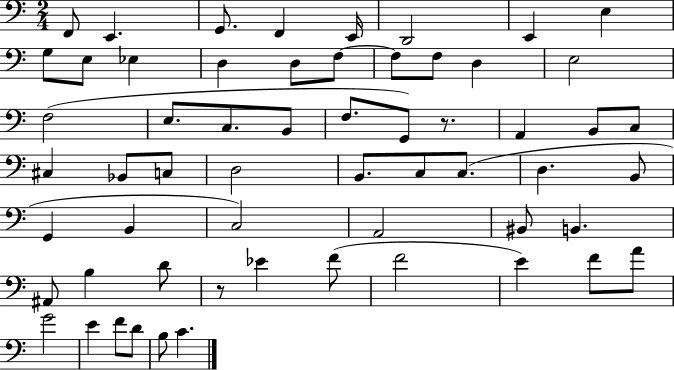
{
  \clef bass
  \numericTimeSignature
  \time 2/4
  \key c \major
  f,8 e,4. | g,8. f,4 e,16 | d,2 | e,4 e4 | \break g8 e8 ees4 | d4 d8 f8~ | f8 f8 d4 | e2 | \break f2( | e8. c8. b,8 | f8. g,8) r8. | a,4 b,8 c8 | \break cis4 bes,8 c8 | d2 | b,8. c8 c8.( | d4. b,8 | \break g,4 b,4 | c2) | a,2 | bis,8 b,4. | \break ais,8 b4 d'8 | r8 ees'4 f'8( | f'2 | e'4) f'8 a'8 | \break g'2 | e'4 f'8 d'8 | b8 c'4. | \bar "|."
}